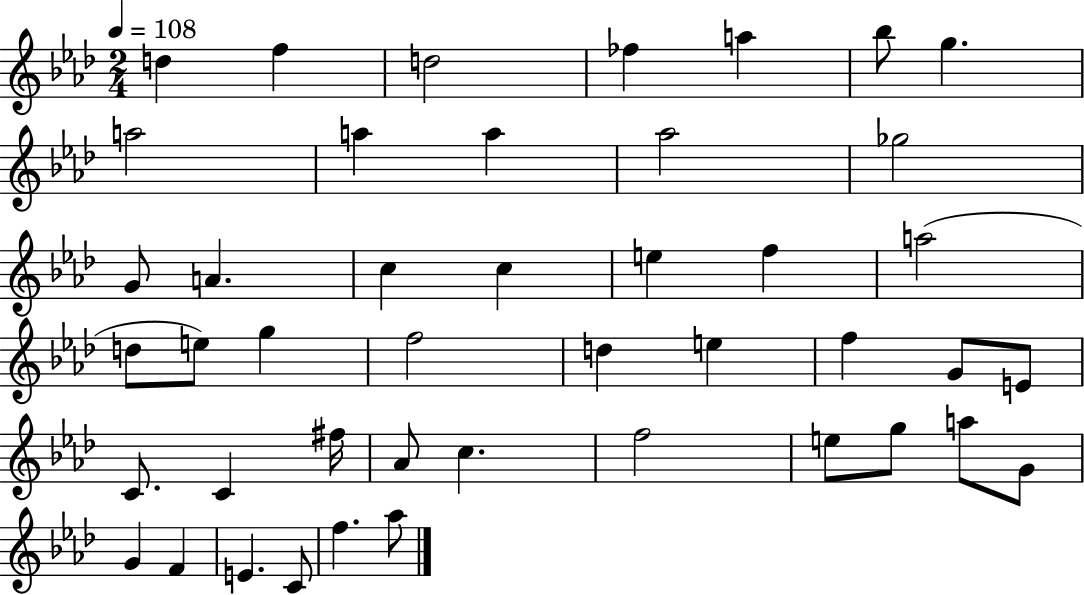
{
  \clef treble
  \numericTimeSignature
  \time 2/4
  \key aes \major
  \tempo 4 = 108
  d''4 f''4 | d''2 | fes''4 a''4 | bes''8 g''4. | \break a''2 | a''4 a''4 | aes''2 | ges''2 | \break g'8 a'4. | c''4 c''4 | e''4 f''4 | a''2( | \break d''8 e''8) g''4 | f''2 | d''4 e''4 | f''4 g'8 e'8 | \break c'8. c'4 fis''16 | aes'8 c''4. | f''2 | e''8 g''8 a''8 g'8 | \break g'4 f'4 | e'4. c'8 | f''4. aes''8 | \bar "|."
}